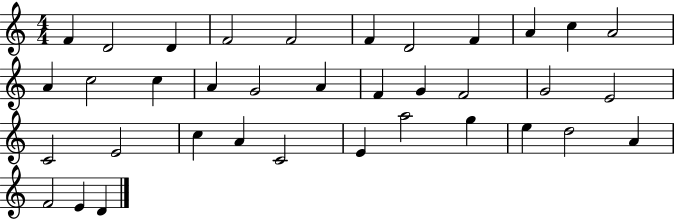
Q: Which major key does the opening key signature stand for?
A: C major